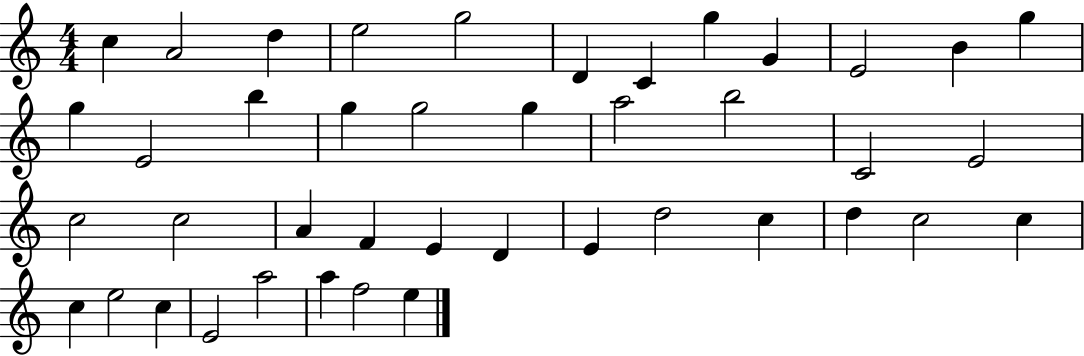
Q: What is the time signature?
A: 4/4